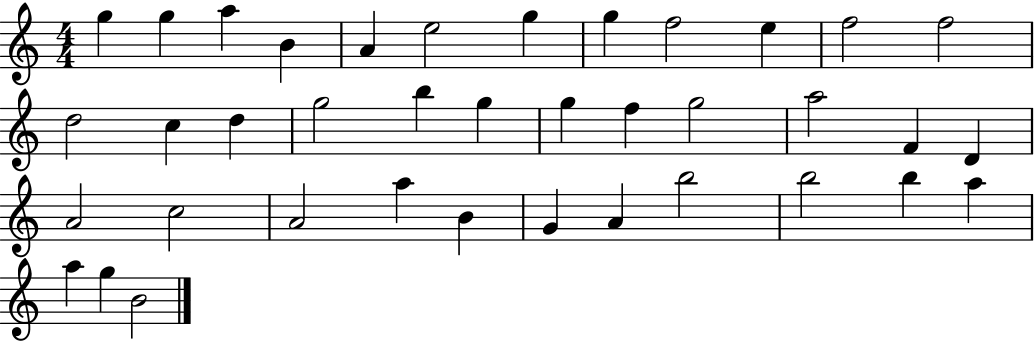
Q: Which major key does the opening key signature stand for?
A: C major